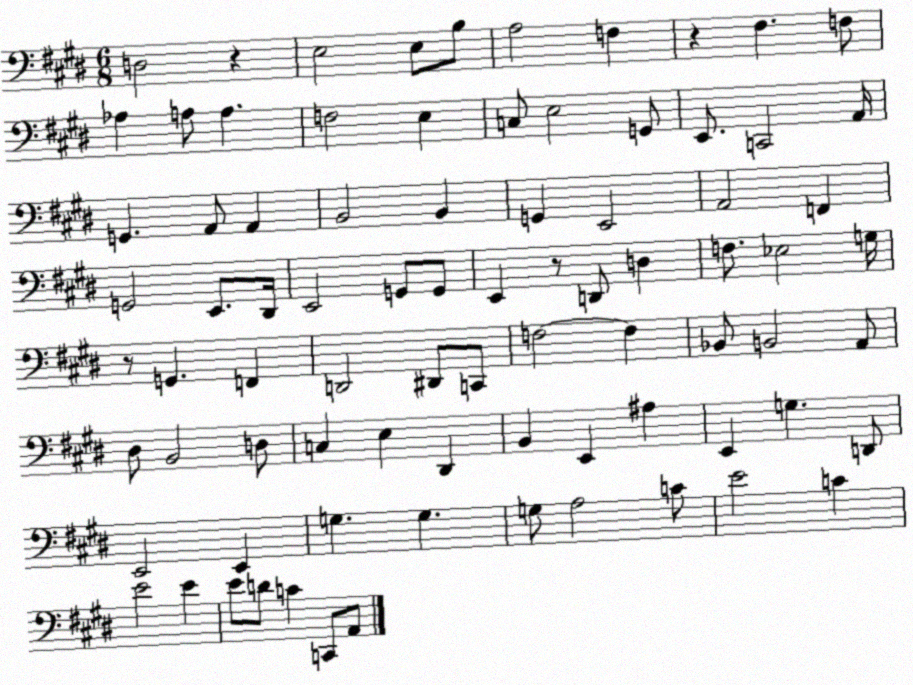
X:1
T:
M:6/8
L:1/8
K:E clef=bass
=D,4 z2 | E,4 E, B, | A,4 =F,2 | z2 F,3 =F, |
_A,2 =A, =A,3 | =F,4 E,2 | =C, E,4 =G,, | E,,3/2 =C,,4 A,,/2 |
=G,,3 A,, A,,2 | B,,4 B,,2 | =G,,2 E,,4 | A,,4 =F,,2 |
=G,,4 E,,3/2 D,,/2 | E,,4 =G,, =G,, | E,,2 z =D,, =D,2 | =F,3/2 _E,4 =G,/2 |
z =G,,3 =F,,2 | =D,,4 ^D,, =C,, | =F,4- =F,2 | _B,, =B,,4 A,, |
D, B,,4 =D, | =C,2 E,2 D,,2 | B,,2 E,,2 ^A,2 | E,,2 =G,3 =D,, |
E,,4 E,,2 | =G,3 =G,3 | =G, A,4 =C | E4 =C2 |
E4 E2 | E =D =C2 =C,, A,, |]